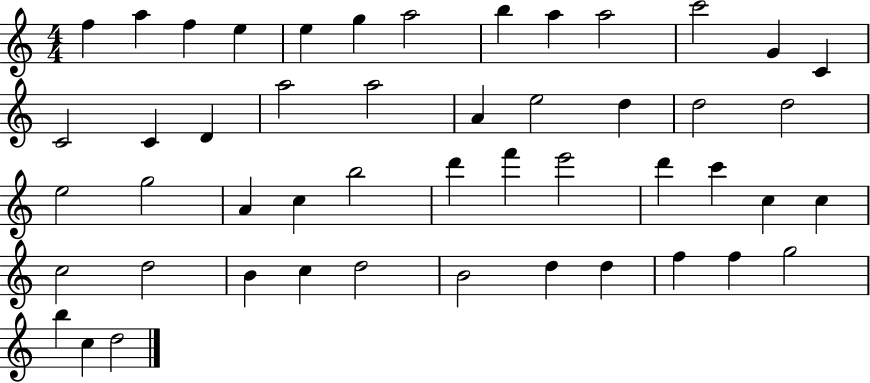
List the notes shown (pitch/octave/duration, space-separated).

F5/q A5/q F5/q E5/q E5/q G5/q A5/h B5/q A5/q A5/h C6/h G4/q C4/q C4/h C4/q D4/q A5/h A5/h A4/q E5/h D5/q D5/h D5/h E5/h G5/h A4/q C5/q B5/h D6/q F6/q E6/h D6/q C6/q C5/q C5/q C5/h D5/h B4/q C5/q D5/h B4/h D5/q D5/q F5/q F5/q G5/h B5/q C5/q D5/h